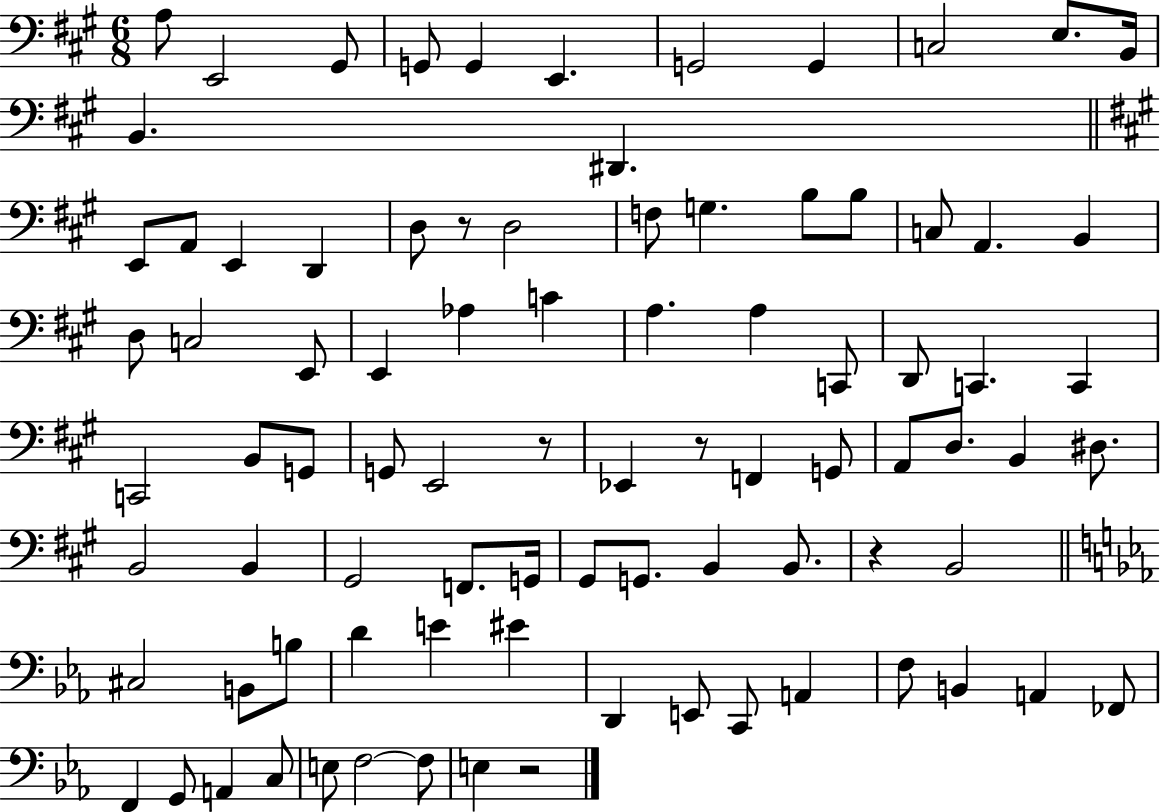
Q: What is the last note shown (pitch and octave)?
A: E3